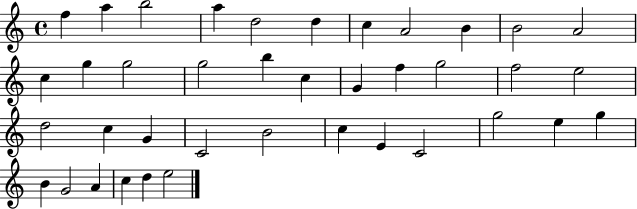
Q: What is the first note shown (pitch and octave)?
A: F5